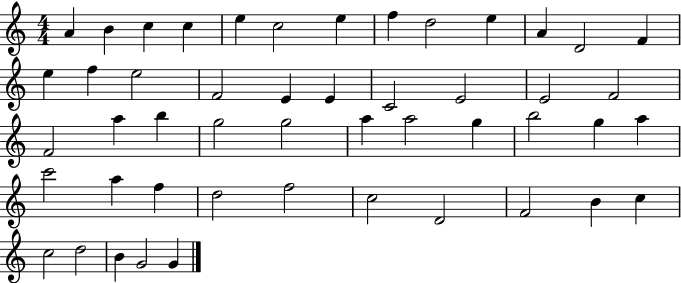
A4/q B4/q C5/q C5/q E5/q C5/h E5/q F5/q D5/h E5/q A4/q D4/h F4/q E5/q F5/q E5/h F4/h E4/q E4/q C4/h E4/h E4/h F4/h F4/h A5/q B5/q G5/h G5/h A5/q A5/h G5/q B5/h G5/q A5/q C6/h A5/q F5/q D5/h F5/h C5/h D4/h F4/h B4/q C5/q C5/h D5/h B4/q G4/h G4/q